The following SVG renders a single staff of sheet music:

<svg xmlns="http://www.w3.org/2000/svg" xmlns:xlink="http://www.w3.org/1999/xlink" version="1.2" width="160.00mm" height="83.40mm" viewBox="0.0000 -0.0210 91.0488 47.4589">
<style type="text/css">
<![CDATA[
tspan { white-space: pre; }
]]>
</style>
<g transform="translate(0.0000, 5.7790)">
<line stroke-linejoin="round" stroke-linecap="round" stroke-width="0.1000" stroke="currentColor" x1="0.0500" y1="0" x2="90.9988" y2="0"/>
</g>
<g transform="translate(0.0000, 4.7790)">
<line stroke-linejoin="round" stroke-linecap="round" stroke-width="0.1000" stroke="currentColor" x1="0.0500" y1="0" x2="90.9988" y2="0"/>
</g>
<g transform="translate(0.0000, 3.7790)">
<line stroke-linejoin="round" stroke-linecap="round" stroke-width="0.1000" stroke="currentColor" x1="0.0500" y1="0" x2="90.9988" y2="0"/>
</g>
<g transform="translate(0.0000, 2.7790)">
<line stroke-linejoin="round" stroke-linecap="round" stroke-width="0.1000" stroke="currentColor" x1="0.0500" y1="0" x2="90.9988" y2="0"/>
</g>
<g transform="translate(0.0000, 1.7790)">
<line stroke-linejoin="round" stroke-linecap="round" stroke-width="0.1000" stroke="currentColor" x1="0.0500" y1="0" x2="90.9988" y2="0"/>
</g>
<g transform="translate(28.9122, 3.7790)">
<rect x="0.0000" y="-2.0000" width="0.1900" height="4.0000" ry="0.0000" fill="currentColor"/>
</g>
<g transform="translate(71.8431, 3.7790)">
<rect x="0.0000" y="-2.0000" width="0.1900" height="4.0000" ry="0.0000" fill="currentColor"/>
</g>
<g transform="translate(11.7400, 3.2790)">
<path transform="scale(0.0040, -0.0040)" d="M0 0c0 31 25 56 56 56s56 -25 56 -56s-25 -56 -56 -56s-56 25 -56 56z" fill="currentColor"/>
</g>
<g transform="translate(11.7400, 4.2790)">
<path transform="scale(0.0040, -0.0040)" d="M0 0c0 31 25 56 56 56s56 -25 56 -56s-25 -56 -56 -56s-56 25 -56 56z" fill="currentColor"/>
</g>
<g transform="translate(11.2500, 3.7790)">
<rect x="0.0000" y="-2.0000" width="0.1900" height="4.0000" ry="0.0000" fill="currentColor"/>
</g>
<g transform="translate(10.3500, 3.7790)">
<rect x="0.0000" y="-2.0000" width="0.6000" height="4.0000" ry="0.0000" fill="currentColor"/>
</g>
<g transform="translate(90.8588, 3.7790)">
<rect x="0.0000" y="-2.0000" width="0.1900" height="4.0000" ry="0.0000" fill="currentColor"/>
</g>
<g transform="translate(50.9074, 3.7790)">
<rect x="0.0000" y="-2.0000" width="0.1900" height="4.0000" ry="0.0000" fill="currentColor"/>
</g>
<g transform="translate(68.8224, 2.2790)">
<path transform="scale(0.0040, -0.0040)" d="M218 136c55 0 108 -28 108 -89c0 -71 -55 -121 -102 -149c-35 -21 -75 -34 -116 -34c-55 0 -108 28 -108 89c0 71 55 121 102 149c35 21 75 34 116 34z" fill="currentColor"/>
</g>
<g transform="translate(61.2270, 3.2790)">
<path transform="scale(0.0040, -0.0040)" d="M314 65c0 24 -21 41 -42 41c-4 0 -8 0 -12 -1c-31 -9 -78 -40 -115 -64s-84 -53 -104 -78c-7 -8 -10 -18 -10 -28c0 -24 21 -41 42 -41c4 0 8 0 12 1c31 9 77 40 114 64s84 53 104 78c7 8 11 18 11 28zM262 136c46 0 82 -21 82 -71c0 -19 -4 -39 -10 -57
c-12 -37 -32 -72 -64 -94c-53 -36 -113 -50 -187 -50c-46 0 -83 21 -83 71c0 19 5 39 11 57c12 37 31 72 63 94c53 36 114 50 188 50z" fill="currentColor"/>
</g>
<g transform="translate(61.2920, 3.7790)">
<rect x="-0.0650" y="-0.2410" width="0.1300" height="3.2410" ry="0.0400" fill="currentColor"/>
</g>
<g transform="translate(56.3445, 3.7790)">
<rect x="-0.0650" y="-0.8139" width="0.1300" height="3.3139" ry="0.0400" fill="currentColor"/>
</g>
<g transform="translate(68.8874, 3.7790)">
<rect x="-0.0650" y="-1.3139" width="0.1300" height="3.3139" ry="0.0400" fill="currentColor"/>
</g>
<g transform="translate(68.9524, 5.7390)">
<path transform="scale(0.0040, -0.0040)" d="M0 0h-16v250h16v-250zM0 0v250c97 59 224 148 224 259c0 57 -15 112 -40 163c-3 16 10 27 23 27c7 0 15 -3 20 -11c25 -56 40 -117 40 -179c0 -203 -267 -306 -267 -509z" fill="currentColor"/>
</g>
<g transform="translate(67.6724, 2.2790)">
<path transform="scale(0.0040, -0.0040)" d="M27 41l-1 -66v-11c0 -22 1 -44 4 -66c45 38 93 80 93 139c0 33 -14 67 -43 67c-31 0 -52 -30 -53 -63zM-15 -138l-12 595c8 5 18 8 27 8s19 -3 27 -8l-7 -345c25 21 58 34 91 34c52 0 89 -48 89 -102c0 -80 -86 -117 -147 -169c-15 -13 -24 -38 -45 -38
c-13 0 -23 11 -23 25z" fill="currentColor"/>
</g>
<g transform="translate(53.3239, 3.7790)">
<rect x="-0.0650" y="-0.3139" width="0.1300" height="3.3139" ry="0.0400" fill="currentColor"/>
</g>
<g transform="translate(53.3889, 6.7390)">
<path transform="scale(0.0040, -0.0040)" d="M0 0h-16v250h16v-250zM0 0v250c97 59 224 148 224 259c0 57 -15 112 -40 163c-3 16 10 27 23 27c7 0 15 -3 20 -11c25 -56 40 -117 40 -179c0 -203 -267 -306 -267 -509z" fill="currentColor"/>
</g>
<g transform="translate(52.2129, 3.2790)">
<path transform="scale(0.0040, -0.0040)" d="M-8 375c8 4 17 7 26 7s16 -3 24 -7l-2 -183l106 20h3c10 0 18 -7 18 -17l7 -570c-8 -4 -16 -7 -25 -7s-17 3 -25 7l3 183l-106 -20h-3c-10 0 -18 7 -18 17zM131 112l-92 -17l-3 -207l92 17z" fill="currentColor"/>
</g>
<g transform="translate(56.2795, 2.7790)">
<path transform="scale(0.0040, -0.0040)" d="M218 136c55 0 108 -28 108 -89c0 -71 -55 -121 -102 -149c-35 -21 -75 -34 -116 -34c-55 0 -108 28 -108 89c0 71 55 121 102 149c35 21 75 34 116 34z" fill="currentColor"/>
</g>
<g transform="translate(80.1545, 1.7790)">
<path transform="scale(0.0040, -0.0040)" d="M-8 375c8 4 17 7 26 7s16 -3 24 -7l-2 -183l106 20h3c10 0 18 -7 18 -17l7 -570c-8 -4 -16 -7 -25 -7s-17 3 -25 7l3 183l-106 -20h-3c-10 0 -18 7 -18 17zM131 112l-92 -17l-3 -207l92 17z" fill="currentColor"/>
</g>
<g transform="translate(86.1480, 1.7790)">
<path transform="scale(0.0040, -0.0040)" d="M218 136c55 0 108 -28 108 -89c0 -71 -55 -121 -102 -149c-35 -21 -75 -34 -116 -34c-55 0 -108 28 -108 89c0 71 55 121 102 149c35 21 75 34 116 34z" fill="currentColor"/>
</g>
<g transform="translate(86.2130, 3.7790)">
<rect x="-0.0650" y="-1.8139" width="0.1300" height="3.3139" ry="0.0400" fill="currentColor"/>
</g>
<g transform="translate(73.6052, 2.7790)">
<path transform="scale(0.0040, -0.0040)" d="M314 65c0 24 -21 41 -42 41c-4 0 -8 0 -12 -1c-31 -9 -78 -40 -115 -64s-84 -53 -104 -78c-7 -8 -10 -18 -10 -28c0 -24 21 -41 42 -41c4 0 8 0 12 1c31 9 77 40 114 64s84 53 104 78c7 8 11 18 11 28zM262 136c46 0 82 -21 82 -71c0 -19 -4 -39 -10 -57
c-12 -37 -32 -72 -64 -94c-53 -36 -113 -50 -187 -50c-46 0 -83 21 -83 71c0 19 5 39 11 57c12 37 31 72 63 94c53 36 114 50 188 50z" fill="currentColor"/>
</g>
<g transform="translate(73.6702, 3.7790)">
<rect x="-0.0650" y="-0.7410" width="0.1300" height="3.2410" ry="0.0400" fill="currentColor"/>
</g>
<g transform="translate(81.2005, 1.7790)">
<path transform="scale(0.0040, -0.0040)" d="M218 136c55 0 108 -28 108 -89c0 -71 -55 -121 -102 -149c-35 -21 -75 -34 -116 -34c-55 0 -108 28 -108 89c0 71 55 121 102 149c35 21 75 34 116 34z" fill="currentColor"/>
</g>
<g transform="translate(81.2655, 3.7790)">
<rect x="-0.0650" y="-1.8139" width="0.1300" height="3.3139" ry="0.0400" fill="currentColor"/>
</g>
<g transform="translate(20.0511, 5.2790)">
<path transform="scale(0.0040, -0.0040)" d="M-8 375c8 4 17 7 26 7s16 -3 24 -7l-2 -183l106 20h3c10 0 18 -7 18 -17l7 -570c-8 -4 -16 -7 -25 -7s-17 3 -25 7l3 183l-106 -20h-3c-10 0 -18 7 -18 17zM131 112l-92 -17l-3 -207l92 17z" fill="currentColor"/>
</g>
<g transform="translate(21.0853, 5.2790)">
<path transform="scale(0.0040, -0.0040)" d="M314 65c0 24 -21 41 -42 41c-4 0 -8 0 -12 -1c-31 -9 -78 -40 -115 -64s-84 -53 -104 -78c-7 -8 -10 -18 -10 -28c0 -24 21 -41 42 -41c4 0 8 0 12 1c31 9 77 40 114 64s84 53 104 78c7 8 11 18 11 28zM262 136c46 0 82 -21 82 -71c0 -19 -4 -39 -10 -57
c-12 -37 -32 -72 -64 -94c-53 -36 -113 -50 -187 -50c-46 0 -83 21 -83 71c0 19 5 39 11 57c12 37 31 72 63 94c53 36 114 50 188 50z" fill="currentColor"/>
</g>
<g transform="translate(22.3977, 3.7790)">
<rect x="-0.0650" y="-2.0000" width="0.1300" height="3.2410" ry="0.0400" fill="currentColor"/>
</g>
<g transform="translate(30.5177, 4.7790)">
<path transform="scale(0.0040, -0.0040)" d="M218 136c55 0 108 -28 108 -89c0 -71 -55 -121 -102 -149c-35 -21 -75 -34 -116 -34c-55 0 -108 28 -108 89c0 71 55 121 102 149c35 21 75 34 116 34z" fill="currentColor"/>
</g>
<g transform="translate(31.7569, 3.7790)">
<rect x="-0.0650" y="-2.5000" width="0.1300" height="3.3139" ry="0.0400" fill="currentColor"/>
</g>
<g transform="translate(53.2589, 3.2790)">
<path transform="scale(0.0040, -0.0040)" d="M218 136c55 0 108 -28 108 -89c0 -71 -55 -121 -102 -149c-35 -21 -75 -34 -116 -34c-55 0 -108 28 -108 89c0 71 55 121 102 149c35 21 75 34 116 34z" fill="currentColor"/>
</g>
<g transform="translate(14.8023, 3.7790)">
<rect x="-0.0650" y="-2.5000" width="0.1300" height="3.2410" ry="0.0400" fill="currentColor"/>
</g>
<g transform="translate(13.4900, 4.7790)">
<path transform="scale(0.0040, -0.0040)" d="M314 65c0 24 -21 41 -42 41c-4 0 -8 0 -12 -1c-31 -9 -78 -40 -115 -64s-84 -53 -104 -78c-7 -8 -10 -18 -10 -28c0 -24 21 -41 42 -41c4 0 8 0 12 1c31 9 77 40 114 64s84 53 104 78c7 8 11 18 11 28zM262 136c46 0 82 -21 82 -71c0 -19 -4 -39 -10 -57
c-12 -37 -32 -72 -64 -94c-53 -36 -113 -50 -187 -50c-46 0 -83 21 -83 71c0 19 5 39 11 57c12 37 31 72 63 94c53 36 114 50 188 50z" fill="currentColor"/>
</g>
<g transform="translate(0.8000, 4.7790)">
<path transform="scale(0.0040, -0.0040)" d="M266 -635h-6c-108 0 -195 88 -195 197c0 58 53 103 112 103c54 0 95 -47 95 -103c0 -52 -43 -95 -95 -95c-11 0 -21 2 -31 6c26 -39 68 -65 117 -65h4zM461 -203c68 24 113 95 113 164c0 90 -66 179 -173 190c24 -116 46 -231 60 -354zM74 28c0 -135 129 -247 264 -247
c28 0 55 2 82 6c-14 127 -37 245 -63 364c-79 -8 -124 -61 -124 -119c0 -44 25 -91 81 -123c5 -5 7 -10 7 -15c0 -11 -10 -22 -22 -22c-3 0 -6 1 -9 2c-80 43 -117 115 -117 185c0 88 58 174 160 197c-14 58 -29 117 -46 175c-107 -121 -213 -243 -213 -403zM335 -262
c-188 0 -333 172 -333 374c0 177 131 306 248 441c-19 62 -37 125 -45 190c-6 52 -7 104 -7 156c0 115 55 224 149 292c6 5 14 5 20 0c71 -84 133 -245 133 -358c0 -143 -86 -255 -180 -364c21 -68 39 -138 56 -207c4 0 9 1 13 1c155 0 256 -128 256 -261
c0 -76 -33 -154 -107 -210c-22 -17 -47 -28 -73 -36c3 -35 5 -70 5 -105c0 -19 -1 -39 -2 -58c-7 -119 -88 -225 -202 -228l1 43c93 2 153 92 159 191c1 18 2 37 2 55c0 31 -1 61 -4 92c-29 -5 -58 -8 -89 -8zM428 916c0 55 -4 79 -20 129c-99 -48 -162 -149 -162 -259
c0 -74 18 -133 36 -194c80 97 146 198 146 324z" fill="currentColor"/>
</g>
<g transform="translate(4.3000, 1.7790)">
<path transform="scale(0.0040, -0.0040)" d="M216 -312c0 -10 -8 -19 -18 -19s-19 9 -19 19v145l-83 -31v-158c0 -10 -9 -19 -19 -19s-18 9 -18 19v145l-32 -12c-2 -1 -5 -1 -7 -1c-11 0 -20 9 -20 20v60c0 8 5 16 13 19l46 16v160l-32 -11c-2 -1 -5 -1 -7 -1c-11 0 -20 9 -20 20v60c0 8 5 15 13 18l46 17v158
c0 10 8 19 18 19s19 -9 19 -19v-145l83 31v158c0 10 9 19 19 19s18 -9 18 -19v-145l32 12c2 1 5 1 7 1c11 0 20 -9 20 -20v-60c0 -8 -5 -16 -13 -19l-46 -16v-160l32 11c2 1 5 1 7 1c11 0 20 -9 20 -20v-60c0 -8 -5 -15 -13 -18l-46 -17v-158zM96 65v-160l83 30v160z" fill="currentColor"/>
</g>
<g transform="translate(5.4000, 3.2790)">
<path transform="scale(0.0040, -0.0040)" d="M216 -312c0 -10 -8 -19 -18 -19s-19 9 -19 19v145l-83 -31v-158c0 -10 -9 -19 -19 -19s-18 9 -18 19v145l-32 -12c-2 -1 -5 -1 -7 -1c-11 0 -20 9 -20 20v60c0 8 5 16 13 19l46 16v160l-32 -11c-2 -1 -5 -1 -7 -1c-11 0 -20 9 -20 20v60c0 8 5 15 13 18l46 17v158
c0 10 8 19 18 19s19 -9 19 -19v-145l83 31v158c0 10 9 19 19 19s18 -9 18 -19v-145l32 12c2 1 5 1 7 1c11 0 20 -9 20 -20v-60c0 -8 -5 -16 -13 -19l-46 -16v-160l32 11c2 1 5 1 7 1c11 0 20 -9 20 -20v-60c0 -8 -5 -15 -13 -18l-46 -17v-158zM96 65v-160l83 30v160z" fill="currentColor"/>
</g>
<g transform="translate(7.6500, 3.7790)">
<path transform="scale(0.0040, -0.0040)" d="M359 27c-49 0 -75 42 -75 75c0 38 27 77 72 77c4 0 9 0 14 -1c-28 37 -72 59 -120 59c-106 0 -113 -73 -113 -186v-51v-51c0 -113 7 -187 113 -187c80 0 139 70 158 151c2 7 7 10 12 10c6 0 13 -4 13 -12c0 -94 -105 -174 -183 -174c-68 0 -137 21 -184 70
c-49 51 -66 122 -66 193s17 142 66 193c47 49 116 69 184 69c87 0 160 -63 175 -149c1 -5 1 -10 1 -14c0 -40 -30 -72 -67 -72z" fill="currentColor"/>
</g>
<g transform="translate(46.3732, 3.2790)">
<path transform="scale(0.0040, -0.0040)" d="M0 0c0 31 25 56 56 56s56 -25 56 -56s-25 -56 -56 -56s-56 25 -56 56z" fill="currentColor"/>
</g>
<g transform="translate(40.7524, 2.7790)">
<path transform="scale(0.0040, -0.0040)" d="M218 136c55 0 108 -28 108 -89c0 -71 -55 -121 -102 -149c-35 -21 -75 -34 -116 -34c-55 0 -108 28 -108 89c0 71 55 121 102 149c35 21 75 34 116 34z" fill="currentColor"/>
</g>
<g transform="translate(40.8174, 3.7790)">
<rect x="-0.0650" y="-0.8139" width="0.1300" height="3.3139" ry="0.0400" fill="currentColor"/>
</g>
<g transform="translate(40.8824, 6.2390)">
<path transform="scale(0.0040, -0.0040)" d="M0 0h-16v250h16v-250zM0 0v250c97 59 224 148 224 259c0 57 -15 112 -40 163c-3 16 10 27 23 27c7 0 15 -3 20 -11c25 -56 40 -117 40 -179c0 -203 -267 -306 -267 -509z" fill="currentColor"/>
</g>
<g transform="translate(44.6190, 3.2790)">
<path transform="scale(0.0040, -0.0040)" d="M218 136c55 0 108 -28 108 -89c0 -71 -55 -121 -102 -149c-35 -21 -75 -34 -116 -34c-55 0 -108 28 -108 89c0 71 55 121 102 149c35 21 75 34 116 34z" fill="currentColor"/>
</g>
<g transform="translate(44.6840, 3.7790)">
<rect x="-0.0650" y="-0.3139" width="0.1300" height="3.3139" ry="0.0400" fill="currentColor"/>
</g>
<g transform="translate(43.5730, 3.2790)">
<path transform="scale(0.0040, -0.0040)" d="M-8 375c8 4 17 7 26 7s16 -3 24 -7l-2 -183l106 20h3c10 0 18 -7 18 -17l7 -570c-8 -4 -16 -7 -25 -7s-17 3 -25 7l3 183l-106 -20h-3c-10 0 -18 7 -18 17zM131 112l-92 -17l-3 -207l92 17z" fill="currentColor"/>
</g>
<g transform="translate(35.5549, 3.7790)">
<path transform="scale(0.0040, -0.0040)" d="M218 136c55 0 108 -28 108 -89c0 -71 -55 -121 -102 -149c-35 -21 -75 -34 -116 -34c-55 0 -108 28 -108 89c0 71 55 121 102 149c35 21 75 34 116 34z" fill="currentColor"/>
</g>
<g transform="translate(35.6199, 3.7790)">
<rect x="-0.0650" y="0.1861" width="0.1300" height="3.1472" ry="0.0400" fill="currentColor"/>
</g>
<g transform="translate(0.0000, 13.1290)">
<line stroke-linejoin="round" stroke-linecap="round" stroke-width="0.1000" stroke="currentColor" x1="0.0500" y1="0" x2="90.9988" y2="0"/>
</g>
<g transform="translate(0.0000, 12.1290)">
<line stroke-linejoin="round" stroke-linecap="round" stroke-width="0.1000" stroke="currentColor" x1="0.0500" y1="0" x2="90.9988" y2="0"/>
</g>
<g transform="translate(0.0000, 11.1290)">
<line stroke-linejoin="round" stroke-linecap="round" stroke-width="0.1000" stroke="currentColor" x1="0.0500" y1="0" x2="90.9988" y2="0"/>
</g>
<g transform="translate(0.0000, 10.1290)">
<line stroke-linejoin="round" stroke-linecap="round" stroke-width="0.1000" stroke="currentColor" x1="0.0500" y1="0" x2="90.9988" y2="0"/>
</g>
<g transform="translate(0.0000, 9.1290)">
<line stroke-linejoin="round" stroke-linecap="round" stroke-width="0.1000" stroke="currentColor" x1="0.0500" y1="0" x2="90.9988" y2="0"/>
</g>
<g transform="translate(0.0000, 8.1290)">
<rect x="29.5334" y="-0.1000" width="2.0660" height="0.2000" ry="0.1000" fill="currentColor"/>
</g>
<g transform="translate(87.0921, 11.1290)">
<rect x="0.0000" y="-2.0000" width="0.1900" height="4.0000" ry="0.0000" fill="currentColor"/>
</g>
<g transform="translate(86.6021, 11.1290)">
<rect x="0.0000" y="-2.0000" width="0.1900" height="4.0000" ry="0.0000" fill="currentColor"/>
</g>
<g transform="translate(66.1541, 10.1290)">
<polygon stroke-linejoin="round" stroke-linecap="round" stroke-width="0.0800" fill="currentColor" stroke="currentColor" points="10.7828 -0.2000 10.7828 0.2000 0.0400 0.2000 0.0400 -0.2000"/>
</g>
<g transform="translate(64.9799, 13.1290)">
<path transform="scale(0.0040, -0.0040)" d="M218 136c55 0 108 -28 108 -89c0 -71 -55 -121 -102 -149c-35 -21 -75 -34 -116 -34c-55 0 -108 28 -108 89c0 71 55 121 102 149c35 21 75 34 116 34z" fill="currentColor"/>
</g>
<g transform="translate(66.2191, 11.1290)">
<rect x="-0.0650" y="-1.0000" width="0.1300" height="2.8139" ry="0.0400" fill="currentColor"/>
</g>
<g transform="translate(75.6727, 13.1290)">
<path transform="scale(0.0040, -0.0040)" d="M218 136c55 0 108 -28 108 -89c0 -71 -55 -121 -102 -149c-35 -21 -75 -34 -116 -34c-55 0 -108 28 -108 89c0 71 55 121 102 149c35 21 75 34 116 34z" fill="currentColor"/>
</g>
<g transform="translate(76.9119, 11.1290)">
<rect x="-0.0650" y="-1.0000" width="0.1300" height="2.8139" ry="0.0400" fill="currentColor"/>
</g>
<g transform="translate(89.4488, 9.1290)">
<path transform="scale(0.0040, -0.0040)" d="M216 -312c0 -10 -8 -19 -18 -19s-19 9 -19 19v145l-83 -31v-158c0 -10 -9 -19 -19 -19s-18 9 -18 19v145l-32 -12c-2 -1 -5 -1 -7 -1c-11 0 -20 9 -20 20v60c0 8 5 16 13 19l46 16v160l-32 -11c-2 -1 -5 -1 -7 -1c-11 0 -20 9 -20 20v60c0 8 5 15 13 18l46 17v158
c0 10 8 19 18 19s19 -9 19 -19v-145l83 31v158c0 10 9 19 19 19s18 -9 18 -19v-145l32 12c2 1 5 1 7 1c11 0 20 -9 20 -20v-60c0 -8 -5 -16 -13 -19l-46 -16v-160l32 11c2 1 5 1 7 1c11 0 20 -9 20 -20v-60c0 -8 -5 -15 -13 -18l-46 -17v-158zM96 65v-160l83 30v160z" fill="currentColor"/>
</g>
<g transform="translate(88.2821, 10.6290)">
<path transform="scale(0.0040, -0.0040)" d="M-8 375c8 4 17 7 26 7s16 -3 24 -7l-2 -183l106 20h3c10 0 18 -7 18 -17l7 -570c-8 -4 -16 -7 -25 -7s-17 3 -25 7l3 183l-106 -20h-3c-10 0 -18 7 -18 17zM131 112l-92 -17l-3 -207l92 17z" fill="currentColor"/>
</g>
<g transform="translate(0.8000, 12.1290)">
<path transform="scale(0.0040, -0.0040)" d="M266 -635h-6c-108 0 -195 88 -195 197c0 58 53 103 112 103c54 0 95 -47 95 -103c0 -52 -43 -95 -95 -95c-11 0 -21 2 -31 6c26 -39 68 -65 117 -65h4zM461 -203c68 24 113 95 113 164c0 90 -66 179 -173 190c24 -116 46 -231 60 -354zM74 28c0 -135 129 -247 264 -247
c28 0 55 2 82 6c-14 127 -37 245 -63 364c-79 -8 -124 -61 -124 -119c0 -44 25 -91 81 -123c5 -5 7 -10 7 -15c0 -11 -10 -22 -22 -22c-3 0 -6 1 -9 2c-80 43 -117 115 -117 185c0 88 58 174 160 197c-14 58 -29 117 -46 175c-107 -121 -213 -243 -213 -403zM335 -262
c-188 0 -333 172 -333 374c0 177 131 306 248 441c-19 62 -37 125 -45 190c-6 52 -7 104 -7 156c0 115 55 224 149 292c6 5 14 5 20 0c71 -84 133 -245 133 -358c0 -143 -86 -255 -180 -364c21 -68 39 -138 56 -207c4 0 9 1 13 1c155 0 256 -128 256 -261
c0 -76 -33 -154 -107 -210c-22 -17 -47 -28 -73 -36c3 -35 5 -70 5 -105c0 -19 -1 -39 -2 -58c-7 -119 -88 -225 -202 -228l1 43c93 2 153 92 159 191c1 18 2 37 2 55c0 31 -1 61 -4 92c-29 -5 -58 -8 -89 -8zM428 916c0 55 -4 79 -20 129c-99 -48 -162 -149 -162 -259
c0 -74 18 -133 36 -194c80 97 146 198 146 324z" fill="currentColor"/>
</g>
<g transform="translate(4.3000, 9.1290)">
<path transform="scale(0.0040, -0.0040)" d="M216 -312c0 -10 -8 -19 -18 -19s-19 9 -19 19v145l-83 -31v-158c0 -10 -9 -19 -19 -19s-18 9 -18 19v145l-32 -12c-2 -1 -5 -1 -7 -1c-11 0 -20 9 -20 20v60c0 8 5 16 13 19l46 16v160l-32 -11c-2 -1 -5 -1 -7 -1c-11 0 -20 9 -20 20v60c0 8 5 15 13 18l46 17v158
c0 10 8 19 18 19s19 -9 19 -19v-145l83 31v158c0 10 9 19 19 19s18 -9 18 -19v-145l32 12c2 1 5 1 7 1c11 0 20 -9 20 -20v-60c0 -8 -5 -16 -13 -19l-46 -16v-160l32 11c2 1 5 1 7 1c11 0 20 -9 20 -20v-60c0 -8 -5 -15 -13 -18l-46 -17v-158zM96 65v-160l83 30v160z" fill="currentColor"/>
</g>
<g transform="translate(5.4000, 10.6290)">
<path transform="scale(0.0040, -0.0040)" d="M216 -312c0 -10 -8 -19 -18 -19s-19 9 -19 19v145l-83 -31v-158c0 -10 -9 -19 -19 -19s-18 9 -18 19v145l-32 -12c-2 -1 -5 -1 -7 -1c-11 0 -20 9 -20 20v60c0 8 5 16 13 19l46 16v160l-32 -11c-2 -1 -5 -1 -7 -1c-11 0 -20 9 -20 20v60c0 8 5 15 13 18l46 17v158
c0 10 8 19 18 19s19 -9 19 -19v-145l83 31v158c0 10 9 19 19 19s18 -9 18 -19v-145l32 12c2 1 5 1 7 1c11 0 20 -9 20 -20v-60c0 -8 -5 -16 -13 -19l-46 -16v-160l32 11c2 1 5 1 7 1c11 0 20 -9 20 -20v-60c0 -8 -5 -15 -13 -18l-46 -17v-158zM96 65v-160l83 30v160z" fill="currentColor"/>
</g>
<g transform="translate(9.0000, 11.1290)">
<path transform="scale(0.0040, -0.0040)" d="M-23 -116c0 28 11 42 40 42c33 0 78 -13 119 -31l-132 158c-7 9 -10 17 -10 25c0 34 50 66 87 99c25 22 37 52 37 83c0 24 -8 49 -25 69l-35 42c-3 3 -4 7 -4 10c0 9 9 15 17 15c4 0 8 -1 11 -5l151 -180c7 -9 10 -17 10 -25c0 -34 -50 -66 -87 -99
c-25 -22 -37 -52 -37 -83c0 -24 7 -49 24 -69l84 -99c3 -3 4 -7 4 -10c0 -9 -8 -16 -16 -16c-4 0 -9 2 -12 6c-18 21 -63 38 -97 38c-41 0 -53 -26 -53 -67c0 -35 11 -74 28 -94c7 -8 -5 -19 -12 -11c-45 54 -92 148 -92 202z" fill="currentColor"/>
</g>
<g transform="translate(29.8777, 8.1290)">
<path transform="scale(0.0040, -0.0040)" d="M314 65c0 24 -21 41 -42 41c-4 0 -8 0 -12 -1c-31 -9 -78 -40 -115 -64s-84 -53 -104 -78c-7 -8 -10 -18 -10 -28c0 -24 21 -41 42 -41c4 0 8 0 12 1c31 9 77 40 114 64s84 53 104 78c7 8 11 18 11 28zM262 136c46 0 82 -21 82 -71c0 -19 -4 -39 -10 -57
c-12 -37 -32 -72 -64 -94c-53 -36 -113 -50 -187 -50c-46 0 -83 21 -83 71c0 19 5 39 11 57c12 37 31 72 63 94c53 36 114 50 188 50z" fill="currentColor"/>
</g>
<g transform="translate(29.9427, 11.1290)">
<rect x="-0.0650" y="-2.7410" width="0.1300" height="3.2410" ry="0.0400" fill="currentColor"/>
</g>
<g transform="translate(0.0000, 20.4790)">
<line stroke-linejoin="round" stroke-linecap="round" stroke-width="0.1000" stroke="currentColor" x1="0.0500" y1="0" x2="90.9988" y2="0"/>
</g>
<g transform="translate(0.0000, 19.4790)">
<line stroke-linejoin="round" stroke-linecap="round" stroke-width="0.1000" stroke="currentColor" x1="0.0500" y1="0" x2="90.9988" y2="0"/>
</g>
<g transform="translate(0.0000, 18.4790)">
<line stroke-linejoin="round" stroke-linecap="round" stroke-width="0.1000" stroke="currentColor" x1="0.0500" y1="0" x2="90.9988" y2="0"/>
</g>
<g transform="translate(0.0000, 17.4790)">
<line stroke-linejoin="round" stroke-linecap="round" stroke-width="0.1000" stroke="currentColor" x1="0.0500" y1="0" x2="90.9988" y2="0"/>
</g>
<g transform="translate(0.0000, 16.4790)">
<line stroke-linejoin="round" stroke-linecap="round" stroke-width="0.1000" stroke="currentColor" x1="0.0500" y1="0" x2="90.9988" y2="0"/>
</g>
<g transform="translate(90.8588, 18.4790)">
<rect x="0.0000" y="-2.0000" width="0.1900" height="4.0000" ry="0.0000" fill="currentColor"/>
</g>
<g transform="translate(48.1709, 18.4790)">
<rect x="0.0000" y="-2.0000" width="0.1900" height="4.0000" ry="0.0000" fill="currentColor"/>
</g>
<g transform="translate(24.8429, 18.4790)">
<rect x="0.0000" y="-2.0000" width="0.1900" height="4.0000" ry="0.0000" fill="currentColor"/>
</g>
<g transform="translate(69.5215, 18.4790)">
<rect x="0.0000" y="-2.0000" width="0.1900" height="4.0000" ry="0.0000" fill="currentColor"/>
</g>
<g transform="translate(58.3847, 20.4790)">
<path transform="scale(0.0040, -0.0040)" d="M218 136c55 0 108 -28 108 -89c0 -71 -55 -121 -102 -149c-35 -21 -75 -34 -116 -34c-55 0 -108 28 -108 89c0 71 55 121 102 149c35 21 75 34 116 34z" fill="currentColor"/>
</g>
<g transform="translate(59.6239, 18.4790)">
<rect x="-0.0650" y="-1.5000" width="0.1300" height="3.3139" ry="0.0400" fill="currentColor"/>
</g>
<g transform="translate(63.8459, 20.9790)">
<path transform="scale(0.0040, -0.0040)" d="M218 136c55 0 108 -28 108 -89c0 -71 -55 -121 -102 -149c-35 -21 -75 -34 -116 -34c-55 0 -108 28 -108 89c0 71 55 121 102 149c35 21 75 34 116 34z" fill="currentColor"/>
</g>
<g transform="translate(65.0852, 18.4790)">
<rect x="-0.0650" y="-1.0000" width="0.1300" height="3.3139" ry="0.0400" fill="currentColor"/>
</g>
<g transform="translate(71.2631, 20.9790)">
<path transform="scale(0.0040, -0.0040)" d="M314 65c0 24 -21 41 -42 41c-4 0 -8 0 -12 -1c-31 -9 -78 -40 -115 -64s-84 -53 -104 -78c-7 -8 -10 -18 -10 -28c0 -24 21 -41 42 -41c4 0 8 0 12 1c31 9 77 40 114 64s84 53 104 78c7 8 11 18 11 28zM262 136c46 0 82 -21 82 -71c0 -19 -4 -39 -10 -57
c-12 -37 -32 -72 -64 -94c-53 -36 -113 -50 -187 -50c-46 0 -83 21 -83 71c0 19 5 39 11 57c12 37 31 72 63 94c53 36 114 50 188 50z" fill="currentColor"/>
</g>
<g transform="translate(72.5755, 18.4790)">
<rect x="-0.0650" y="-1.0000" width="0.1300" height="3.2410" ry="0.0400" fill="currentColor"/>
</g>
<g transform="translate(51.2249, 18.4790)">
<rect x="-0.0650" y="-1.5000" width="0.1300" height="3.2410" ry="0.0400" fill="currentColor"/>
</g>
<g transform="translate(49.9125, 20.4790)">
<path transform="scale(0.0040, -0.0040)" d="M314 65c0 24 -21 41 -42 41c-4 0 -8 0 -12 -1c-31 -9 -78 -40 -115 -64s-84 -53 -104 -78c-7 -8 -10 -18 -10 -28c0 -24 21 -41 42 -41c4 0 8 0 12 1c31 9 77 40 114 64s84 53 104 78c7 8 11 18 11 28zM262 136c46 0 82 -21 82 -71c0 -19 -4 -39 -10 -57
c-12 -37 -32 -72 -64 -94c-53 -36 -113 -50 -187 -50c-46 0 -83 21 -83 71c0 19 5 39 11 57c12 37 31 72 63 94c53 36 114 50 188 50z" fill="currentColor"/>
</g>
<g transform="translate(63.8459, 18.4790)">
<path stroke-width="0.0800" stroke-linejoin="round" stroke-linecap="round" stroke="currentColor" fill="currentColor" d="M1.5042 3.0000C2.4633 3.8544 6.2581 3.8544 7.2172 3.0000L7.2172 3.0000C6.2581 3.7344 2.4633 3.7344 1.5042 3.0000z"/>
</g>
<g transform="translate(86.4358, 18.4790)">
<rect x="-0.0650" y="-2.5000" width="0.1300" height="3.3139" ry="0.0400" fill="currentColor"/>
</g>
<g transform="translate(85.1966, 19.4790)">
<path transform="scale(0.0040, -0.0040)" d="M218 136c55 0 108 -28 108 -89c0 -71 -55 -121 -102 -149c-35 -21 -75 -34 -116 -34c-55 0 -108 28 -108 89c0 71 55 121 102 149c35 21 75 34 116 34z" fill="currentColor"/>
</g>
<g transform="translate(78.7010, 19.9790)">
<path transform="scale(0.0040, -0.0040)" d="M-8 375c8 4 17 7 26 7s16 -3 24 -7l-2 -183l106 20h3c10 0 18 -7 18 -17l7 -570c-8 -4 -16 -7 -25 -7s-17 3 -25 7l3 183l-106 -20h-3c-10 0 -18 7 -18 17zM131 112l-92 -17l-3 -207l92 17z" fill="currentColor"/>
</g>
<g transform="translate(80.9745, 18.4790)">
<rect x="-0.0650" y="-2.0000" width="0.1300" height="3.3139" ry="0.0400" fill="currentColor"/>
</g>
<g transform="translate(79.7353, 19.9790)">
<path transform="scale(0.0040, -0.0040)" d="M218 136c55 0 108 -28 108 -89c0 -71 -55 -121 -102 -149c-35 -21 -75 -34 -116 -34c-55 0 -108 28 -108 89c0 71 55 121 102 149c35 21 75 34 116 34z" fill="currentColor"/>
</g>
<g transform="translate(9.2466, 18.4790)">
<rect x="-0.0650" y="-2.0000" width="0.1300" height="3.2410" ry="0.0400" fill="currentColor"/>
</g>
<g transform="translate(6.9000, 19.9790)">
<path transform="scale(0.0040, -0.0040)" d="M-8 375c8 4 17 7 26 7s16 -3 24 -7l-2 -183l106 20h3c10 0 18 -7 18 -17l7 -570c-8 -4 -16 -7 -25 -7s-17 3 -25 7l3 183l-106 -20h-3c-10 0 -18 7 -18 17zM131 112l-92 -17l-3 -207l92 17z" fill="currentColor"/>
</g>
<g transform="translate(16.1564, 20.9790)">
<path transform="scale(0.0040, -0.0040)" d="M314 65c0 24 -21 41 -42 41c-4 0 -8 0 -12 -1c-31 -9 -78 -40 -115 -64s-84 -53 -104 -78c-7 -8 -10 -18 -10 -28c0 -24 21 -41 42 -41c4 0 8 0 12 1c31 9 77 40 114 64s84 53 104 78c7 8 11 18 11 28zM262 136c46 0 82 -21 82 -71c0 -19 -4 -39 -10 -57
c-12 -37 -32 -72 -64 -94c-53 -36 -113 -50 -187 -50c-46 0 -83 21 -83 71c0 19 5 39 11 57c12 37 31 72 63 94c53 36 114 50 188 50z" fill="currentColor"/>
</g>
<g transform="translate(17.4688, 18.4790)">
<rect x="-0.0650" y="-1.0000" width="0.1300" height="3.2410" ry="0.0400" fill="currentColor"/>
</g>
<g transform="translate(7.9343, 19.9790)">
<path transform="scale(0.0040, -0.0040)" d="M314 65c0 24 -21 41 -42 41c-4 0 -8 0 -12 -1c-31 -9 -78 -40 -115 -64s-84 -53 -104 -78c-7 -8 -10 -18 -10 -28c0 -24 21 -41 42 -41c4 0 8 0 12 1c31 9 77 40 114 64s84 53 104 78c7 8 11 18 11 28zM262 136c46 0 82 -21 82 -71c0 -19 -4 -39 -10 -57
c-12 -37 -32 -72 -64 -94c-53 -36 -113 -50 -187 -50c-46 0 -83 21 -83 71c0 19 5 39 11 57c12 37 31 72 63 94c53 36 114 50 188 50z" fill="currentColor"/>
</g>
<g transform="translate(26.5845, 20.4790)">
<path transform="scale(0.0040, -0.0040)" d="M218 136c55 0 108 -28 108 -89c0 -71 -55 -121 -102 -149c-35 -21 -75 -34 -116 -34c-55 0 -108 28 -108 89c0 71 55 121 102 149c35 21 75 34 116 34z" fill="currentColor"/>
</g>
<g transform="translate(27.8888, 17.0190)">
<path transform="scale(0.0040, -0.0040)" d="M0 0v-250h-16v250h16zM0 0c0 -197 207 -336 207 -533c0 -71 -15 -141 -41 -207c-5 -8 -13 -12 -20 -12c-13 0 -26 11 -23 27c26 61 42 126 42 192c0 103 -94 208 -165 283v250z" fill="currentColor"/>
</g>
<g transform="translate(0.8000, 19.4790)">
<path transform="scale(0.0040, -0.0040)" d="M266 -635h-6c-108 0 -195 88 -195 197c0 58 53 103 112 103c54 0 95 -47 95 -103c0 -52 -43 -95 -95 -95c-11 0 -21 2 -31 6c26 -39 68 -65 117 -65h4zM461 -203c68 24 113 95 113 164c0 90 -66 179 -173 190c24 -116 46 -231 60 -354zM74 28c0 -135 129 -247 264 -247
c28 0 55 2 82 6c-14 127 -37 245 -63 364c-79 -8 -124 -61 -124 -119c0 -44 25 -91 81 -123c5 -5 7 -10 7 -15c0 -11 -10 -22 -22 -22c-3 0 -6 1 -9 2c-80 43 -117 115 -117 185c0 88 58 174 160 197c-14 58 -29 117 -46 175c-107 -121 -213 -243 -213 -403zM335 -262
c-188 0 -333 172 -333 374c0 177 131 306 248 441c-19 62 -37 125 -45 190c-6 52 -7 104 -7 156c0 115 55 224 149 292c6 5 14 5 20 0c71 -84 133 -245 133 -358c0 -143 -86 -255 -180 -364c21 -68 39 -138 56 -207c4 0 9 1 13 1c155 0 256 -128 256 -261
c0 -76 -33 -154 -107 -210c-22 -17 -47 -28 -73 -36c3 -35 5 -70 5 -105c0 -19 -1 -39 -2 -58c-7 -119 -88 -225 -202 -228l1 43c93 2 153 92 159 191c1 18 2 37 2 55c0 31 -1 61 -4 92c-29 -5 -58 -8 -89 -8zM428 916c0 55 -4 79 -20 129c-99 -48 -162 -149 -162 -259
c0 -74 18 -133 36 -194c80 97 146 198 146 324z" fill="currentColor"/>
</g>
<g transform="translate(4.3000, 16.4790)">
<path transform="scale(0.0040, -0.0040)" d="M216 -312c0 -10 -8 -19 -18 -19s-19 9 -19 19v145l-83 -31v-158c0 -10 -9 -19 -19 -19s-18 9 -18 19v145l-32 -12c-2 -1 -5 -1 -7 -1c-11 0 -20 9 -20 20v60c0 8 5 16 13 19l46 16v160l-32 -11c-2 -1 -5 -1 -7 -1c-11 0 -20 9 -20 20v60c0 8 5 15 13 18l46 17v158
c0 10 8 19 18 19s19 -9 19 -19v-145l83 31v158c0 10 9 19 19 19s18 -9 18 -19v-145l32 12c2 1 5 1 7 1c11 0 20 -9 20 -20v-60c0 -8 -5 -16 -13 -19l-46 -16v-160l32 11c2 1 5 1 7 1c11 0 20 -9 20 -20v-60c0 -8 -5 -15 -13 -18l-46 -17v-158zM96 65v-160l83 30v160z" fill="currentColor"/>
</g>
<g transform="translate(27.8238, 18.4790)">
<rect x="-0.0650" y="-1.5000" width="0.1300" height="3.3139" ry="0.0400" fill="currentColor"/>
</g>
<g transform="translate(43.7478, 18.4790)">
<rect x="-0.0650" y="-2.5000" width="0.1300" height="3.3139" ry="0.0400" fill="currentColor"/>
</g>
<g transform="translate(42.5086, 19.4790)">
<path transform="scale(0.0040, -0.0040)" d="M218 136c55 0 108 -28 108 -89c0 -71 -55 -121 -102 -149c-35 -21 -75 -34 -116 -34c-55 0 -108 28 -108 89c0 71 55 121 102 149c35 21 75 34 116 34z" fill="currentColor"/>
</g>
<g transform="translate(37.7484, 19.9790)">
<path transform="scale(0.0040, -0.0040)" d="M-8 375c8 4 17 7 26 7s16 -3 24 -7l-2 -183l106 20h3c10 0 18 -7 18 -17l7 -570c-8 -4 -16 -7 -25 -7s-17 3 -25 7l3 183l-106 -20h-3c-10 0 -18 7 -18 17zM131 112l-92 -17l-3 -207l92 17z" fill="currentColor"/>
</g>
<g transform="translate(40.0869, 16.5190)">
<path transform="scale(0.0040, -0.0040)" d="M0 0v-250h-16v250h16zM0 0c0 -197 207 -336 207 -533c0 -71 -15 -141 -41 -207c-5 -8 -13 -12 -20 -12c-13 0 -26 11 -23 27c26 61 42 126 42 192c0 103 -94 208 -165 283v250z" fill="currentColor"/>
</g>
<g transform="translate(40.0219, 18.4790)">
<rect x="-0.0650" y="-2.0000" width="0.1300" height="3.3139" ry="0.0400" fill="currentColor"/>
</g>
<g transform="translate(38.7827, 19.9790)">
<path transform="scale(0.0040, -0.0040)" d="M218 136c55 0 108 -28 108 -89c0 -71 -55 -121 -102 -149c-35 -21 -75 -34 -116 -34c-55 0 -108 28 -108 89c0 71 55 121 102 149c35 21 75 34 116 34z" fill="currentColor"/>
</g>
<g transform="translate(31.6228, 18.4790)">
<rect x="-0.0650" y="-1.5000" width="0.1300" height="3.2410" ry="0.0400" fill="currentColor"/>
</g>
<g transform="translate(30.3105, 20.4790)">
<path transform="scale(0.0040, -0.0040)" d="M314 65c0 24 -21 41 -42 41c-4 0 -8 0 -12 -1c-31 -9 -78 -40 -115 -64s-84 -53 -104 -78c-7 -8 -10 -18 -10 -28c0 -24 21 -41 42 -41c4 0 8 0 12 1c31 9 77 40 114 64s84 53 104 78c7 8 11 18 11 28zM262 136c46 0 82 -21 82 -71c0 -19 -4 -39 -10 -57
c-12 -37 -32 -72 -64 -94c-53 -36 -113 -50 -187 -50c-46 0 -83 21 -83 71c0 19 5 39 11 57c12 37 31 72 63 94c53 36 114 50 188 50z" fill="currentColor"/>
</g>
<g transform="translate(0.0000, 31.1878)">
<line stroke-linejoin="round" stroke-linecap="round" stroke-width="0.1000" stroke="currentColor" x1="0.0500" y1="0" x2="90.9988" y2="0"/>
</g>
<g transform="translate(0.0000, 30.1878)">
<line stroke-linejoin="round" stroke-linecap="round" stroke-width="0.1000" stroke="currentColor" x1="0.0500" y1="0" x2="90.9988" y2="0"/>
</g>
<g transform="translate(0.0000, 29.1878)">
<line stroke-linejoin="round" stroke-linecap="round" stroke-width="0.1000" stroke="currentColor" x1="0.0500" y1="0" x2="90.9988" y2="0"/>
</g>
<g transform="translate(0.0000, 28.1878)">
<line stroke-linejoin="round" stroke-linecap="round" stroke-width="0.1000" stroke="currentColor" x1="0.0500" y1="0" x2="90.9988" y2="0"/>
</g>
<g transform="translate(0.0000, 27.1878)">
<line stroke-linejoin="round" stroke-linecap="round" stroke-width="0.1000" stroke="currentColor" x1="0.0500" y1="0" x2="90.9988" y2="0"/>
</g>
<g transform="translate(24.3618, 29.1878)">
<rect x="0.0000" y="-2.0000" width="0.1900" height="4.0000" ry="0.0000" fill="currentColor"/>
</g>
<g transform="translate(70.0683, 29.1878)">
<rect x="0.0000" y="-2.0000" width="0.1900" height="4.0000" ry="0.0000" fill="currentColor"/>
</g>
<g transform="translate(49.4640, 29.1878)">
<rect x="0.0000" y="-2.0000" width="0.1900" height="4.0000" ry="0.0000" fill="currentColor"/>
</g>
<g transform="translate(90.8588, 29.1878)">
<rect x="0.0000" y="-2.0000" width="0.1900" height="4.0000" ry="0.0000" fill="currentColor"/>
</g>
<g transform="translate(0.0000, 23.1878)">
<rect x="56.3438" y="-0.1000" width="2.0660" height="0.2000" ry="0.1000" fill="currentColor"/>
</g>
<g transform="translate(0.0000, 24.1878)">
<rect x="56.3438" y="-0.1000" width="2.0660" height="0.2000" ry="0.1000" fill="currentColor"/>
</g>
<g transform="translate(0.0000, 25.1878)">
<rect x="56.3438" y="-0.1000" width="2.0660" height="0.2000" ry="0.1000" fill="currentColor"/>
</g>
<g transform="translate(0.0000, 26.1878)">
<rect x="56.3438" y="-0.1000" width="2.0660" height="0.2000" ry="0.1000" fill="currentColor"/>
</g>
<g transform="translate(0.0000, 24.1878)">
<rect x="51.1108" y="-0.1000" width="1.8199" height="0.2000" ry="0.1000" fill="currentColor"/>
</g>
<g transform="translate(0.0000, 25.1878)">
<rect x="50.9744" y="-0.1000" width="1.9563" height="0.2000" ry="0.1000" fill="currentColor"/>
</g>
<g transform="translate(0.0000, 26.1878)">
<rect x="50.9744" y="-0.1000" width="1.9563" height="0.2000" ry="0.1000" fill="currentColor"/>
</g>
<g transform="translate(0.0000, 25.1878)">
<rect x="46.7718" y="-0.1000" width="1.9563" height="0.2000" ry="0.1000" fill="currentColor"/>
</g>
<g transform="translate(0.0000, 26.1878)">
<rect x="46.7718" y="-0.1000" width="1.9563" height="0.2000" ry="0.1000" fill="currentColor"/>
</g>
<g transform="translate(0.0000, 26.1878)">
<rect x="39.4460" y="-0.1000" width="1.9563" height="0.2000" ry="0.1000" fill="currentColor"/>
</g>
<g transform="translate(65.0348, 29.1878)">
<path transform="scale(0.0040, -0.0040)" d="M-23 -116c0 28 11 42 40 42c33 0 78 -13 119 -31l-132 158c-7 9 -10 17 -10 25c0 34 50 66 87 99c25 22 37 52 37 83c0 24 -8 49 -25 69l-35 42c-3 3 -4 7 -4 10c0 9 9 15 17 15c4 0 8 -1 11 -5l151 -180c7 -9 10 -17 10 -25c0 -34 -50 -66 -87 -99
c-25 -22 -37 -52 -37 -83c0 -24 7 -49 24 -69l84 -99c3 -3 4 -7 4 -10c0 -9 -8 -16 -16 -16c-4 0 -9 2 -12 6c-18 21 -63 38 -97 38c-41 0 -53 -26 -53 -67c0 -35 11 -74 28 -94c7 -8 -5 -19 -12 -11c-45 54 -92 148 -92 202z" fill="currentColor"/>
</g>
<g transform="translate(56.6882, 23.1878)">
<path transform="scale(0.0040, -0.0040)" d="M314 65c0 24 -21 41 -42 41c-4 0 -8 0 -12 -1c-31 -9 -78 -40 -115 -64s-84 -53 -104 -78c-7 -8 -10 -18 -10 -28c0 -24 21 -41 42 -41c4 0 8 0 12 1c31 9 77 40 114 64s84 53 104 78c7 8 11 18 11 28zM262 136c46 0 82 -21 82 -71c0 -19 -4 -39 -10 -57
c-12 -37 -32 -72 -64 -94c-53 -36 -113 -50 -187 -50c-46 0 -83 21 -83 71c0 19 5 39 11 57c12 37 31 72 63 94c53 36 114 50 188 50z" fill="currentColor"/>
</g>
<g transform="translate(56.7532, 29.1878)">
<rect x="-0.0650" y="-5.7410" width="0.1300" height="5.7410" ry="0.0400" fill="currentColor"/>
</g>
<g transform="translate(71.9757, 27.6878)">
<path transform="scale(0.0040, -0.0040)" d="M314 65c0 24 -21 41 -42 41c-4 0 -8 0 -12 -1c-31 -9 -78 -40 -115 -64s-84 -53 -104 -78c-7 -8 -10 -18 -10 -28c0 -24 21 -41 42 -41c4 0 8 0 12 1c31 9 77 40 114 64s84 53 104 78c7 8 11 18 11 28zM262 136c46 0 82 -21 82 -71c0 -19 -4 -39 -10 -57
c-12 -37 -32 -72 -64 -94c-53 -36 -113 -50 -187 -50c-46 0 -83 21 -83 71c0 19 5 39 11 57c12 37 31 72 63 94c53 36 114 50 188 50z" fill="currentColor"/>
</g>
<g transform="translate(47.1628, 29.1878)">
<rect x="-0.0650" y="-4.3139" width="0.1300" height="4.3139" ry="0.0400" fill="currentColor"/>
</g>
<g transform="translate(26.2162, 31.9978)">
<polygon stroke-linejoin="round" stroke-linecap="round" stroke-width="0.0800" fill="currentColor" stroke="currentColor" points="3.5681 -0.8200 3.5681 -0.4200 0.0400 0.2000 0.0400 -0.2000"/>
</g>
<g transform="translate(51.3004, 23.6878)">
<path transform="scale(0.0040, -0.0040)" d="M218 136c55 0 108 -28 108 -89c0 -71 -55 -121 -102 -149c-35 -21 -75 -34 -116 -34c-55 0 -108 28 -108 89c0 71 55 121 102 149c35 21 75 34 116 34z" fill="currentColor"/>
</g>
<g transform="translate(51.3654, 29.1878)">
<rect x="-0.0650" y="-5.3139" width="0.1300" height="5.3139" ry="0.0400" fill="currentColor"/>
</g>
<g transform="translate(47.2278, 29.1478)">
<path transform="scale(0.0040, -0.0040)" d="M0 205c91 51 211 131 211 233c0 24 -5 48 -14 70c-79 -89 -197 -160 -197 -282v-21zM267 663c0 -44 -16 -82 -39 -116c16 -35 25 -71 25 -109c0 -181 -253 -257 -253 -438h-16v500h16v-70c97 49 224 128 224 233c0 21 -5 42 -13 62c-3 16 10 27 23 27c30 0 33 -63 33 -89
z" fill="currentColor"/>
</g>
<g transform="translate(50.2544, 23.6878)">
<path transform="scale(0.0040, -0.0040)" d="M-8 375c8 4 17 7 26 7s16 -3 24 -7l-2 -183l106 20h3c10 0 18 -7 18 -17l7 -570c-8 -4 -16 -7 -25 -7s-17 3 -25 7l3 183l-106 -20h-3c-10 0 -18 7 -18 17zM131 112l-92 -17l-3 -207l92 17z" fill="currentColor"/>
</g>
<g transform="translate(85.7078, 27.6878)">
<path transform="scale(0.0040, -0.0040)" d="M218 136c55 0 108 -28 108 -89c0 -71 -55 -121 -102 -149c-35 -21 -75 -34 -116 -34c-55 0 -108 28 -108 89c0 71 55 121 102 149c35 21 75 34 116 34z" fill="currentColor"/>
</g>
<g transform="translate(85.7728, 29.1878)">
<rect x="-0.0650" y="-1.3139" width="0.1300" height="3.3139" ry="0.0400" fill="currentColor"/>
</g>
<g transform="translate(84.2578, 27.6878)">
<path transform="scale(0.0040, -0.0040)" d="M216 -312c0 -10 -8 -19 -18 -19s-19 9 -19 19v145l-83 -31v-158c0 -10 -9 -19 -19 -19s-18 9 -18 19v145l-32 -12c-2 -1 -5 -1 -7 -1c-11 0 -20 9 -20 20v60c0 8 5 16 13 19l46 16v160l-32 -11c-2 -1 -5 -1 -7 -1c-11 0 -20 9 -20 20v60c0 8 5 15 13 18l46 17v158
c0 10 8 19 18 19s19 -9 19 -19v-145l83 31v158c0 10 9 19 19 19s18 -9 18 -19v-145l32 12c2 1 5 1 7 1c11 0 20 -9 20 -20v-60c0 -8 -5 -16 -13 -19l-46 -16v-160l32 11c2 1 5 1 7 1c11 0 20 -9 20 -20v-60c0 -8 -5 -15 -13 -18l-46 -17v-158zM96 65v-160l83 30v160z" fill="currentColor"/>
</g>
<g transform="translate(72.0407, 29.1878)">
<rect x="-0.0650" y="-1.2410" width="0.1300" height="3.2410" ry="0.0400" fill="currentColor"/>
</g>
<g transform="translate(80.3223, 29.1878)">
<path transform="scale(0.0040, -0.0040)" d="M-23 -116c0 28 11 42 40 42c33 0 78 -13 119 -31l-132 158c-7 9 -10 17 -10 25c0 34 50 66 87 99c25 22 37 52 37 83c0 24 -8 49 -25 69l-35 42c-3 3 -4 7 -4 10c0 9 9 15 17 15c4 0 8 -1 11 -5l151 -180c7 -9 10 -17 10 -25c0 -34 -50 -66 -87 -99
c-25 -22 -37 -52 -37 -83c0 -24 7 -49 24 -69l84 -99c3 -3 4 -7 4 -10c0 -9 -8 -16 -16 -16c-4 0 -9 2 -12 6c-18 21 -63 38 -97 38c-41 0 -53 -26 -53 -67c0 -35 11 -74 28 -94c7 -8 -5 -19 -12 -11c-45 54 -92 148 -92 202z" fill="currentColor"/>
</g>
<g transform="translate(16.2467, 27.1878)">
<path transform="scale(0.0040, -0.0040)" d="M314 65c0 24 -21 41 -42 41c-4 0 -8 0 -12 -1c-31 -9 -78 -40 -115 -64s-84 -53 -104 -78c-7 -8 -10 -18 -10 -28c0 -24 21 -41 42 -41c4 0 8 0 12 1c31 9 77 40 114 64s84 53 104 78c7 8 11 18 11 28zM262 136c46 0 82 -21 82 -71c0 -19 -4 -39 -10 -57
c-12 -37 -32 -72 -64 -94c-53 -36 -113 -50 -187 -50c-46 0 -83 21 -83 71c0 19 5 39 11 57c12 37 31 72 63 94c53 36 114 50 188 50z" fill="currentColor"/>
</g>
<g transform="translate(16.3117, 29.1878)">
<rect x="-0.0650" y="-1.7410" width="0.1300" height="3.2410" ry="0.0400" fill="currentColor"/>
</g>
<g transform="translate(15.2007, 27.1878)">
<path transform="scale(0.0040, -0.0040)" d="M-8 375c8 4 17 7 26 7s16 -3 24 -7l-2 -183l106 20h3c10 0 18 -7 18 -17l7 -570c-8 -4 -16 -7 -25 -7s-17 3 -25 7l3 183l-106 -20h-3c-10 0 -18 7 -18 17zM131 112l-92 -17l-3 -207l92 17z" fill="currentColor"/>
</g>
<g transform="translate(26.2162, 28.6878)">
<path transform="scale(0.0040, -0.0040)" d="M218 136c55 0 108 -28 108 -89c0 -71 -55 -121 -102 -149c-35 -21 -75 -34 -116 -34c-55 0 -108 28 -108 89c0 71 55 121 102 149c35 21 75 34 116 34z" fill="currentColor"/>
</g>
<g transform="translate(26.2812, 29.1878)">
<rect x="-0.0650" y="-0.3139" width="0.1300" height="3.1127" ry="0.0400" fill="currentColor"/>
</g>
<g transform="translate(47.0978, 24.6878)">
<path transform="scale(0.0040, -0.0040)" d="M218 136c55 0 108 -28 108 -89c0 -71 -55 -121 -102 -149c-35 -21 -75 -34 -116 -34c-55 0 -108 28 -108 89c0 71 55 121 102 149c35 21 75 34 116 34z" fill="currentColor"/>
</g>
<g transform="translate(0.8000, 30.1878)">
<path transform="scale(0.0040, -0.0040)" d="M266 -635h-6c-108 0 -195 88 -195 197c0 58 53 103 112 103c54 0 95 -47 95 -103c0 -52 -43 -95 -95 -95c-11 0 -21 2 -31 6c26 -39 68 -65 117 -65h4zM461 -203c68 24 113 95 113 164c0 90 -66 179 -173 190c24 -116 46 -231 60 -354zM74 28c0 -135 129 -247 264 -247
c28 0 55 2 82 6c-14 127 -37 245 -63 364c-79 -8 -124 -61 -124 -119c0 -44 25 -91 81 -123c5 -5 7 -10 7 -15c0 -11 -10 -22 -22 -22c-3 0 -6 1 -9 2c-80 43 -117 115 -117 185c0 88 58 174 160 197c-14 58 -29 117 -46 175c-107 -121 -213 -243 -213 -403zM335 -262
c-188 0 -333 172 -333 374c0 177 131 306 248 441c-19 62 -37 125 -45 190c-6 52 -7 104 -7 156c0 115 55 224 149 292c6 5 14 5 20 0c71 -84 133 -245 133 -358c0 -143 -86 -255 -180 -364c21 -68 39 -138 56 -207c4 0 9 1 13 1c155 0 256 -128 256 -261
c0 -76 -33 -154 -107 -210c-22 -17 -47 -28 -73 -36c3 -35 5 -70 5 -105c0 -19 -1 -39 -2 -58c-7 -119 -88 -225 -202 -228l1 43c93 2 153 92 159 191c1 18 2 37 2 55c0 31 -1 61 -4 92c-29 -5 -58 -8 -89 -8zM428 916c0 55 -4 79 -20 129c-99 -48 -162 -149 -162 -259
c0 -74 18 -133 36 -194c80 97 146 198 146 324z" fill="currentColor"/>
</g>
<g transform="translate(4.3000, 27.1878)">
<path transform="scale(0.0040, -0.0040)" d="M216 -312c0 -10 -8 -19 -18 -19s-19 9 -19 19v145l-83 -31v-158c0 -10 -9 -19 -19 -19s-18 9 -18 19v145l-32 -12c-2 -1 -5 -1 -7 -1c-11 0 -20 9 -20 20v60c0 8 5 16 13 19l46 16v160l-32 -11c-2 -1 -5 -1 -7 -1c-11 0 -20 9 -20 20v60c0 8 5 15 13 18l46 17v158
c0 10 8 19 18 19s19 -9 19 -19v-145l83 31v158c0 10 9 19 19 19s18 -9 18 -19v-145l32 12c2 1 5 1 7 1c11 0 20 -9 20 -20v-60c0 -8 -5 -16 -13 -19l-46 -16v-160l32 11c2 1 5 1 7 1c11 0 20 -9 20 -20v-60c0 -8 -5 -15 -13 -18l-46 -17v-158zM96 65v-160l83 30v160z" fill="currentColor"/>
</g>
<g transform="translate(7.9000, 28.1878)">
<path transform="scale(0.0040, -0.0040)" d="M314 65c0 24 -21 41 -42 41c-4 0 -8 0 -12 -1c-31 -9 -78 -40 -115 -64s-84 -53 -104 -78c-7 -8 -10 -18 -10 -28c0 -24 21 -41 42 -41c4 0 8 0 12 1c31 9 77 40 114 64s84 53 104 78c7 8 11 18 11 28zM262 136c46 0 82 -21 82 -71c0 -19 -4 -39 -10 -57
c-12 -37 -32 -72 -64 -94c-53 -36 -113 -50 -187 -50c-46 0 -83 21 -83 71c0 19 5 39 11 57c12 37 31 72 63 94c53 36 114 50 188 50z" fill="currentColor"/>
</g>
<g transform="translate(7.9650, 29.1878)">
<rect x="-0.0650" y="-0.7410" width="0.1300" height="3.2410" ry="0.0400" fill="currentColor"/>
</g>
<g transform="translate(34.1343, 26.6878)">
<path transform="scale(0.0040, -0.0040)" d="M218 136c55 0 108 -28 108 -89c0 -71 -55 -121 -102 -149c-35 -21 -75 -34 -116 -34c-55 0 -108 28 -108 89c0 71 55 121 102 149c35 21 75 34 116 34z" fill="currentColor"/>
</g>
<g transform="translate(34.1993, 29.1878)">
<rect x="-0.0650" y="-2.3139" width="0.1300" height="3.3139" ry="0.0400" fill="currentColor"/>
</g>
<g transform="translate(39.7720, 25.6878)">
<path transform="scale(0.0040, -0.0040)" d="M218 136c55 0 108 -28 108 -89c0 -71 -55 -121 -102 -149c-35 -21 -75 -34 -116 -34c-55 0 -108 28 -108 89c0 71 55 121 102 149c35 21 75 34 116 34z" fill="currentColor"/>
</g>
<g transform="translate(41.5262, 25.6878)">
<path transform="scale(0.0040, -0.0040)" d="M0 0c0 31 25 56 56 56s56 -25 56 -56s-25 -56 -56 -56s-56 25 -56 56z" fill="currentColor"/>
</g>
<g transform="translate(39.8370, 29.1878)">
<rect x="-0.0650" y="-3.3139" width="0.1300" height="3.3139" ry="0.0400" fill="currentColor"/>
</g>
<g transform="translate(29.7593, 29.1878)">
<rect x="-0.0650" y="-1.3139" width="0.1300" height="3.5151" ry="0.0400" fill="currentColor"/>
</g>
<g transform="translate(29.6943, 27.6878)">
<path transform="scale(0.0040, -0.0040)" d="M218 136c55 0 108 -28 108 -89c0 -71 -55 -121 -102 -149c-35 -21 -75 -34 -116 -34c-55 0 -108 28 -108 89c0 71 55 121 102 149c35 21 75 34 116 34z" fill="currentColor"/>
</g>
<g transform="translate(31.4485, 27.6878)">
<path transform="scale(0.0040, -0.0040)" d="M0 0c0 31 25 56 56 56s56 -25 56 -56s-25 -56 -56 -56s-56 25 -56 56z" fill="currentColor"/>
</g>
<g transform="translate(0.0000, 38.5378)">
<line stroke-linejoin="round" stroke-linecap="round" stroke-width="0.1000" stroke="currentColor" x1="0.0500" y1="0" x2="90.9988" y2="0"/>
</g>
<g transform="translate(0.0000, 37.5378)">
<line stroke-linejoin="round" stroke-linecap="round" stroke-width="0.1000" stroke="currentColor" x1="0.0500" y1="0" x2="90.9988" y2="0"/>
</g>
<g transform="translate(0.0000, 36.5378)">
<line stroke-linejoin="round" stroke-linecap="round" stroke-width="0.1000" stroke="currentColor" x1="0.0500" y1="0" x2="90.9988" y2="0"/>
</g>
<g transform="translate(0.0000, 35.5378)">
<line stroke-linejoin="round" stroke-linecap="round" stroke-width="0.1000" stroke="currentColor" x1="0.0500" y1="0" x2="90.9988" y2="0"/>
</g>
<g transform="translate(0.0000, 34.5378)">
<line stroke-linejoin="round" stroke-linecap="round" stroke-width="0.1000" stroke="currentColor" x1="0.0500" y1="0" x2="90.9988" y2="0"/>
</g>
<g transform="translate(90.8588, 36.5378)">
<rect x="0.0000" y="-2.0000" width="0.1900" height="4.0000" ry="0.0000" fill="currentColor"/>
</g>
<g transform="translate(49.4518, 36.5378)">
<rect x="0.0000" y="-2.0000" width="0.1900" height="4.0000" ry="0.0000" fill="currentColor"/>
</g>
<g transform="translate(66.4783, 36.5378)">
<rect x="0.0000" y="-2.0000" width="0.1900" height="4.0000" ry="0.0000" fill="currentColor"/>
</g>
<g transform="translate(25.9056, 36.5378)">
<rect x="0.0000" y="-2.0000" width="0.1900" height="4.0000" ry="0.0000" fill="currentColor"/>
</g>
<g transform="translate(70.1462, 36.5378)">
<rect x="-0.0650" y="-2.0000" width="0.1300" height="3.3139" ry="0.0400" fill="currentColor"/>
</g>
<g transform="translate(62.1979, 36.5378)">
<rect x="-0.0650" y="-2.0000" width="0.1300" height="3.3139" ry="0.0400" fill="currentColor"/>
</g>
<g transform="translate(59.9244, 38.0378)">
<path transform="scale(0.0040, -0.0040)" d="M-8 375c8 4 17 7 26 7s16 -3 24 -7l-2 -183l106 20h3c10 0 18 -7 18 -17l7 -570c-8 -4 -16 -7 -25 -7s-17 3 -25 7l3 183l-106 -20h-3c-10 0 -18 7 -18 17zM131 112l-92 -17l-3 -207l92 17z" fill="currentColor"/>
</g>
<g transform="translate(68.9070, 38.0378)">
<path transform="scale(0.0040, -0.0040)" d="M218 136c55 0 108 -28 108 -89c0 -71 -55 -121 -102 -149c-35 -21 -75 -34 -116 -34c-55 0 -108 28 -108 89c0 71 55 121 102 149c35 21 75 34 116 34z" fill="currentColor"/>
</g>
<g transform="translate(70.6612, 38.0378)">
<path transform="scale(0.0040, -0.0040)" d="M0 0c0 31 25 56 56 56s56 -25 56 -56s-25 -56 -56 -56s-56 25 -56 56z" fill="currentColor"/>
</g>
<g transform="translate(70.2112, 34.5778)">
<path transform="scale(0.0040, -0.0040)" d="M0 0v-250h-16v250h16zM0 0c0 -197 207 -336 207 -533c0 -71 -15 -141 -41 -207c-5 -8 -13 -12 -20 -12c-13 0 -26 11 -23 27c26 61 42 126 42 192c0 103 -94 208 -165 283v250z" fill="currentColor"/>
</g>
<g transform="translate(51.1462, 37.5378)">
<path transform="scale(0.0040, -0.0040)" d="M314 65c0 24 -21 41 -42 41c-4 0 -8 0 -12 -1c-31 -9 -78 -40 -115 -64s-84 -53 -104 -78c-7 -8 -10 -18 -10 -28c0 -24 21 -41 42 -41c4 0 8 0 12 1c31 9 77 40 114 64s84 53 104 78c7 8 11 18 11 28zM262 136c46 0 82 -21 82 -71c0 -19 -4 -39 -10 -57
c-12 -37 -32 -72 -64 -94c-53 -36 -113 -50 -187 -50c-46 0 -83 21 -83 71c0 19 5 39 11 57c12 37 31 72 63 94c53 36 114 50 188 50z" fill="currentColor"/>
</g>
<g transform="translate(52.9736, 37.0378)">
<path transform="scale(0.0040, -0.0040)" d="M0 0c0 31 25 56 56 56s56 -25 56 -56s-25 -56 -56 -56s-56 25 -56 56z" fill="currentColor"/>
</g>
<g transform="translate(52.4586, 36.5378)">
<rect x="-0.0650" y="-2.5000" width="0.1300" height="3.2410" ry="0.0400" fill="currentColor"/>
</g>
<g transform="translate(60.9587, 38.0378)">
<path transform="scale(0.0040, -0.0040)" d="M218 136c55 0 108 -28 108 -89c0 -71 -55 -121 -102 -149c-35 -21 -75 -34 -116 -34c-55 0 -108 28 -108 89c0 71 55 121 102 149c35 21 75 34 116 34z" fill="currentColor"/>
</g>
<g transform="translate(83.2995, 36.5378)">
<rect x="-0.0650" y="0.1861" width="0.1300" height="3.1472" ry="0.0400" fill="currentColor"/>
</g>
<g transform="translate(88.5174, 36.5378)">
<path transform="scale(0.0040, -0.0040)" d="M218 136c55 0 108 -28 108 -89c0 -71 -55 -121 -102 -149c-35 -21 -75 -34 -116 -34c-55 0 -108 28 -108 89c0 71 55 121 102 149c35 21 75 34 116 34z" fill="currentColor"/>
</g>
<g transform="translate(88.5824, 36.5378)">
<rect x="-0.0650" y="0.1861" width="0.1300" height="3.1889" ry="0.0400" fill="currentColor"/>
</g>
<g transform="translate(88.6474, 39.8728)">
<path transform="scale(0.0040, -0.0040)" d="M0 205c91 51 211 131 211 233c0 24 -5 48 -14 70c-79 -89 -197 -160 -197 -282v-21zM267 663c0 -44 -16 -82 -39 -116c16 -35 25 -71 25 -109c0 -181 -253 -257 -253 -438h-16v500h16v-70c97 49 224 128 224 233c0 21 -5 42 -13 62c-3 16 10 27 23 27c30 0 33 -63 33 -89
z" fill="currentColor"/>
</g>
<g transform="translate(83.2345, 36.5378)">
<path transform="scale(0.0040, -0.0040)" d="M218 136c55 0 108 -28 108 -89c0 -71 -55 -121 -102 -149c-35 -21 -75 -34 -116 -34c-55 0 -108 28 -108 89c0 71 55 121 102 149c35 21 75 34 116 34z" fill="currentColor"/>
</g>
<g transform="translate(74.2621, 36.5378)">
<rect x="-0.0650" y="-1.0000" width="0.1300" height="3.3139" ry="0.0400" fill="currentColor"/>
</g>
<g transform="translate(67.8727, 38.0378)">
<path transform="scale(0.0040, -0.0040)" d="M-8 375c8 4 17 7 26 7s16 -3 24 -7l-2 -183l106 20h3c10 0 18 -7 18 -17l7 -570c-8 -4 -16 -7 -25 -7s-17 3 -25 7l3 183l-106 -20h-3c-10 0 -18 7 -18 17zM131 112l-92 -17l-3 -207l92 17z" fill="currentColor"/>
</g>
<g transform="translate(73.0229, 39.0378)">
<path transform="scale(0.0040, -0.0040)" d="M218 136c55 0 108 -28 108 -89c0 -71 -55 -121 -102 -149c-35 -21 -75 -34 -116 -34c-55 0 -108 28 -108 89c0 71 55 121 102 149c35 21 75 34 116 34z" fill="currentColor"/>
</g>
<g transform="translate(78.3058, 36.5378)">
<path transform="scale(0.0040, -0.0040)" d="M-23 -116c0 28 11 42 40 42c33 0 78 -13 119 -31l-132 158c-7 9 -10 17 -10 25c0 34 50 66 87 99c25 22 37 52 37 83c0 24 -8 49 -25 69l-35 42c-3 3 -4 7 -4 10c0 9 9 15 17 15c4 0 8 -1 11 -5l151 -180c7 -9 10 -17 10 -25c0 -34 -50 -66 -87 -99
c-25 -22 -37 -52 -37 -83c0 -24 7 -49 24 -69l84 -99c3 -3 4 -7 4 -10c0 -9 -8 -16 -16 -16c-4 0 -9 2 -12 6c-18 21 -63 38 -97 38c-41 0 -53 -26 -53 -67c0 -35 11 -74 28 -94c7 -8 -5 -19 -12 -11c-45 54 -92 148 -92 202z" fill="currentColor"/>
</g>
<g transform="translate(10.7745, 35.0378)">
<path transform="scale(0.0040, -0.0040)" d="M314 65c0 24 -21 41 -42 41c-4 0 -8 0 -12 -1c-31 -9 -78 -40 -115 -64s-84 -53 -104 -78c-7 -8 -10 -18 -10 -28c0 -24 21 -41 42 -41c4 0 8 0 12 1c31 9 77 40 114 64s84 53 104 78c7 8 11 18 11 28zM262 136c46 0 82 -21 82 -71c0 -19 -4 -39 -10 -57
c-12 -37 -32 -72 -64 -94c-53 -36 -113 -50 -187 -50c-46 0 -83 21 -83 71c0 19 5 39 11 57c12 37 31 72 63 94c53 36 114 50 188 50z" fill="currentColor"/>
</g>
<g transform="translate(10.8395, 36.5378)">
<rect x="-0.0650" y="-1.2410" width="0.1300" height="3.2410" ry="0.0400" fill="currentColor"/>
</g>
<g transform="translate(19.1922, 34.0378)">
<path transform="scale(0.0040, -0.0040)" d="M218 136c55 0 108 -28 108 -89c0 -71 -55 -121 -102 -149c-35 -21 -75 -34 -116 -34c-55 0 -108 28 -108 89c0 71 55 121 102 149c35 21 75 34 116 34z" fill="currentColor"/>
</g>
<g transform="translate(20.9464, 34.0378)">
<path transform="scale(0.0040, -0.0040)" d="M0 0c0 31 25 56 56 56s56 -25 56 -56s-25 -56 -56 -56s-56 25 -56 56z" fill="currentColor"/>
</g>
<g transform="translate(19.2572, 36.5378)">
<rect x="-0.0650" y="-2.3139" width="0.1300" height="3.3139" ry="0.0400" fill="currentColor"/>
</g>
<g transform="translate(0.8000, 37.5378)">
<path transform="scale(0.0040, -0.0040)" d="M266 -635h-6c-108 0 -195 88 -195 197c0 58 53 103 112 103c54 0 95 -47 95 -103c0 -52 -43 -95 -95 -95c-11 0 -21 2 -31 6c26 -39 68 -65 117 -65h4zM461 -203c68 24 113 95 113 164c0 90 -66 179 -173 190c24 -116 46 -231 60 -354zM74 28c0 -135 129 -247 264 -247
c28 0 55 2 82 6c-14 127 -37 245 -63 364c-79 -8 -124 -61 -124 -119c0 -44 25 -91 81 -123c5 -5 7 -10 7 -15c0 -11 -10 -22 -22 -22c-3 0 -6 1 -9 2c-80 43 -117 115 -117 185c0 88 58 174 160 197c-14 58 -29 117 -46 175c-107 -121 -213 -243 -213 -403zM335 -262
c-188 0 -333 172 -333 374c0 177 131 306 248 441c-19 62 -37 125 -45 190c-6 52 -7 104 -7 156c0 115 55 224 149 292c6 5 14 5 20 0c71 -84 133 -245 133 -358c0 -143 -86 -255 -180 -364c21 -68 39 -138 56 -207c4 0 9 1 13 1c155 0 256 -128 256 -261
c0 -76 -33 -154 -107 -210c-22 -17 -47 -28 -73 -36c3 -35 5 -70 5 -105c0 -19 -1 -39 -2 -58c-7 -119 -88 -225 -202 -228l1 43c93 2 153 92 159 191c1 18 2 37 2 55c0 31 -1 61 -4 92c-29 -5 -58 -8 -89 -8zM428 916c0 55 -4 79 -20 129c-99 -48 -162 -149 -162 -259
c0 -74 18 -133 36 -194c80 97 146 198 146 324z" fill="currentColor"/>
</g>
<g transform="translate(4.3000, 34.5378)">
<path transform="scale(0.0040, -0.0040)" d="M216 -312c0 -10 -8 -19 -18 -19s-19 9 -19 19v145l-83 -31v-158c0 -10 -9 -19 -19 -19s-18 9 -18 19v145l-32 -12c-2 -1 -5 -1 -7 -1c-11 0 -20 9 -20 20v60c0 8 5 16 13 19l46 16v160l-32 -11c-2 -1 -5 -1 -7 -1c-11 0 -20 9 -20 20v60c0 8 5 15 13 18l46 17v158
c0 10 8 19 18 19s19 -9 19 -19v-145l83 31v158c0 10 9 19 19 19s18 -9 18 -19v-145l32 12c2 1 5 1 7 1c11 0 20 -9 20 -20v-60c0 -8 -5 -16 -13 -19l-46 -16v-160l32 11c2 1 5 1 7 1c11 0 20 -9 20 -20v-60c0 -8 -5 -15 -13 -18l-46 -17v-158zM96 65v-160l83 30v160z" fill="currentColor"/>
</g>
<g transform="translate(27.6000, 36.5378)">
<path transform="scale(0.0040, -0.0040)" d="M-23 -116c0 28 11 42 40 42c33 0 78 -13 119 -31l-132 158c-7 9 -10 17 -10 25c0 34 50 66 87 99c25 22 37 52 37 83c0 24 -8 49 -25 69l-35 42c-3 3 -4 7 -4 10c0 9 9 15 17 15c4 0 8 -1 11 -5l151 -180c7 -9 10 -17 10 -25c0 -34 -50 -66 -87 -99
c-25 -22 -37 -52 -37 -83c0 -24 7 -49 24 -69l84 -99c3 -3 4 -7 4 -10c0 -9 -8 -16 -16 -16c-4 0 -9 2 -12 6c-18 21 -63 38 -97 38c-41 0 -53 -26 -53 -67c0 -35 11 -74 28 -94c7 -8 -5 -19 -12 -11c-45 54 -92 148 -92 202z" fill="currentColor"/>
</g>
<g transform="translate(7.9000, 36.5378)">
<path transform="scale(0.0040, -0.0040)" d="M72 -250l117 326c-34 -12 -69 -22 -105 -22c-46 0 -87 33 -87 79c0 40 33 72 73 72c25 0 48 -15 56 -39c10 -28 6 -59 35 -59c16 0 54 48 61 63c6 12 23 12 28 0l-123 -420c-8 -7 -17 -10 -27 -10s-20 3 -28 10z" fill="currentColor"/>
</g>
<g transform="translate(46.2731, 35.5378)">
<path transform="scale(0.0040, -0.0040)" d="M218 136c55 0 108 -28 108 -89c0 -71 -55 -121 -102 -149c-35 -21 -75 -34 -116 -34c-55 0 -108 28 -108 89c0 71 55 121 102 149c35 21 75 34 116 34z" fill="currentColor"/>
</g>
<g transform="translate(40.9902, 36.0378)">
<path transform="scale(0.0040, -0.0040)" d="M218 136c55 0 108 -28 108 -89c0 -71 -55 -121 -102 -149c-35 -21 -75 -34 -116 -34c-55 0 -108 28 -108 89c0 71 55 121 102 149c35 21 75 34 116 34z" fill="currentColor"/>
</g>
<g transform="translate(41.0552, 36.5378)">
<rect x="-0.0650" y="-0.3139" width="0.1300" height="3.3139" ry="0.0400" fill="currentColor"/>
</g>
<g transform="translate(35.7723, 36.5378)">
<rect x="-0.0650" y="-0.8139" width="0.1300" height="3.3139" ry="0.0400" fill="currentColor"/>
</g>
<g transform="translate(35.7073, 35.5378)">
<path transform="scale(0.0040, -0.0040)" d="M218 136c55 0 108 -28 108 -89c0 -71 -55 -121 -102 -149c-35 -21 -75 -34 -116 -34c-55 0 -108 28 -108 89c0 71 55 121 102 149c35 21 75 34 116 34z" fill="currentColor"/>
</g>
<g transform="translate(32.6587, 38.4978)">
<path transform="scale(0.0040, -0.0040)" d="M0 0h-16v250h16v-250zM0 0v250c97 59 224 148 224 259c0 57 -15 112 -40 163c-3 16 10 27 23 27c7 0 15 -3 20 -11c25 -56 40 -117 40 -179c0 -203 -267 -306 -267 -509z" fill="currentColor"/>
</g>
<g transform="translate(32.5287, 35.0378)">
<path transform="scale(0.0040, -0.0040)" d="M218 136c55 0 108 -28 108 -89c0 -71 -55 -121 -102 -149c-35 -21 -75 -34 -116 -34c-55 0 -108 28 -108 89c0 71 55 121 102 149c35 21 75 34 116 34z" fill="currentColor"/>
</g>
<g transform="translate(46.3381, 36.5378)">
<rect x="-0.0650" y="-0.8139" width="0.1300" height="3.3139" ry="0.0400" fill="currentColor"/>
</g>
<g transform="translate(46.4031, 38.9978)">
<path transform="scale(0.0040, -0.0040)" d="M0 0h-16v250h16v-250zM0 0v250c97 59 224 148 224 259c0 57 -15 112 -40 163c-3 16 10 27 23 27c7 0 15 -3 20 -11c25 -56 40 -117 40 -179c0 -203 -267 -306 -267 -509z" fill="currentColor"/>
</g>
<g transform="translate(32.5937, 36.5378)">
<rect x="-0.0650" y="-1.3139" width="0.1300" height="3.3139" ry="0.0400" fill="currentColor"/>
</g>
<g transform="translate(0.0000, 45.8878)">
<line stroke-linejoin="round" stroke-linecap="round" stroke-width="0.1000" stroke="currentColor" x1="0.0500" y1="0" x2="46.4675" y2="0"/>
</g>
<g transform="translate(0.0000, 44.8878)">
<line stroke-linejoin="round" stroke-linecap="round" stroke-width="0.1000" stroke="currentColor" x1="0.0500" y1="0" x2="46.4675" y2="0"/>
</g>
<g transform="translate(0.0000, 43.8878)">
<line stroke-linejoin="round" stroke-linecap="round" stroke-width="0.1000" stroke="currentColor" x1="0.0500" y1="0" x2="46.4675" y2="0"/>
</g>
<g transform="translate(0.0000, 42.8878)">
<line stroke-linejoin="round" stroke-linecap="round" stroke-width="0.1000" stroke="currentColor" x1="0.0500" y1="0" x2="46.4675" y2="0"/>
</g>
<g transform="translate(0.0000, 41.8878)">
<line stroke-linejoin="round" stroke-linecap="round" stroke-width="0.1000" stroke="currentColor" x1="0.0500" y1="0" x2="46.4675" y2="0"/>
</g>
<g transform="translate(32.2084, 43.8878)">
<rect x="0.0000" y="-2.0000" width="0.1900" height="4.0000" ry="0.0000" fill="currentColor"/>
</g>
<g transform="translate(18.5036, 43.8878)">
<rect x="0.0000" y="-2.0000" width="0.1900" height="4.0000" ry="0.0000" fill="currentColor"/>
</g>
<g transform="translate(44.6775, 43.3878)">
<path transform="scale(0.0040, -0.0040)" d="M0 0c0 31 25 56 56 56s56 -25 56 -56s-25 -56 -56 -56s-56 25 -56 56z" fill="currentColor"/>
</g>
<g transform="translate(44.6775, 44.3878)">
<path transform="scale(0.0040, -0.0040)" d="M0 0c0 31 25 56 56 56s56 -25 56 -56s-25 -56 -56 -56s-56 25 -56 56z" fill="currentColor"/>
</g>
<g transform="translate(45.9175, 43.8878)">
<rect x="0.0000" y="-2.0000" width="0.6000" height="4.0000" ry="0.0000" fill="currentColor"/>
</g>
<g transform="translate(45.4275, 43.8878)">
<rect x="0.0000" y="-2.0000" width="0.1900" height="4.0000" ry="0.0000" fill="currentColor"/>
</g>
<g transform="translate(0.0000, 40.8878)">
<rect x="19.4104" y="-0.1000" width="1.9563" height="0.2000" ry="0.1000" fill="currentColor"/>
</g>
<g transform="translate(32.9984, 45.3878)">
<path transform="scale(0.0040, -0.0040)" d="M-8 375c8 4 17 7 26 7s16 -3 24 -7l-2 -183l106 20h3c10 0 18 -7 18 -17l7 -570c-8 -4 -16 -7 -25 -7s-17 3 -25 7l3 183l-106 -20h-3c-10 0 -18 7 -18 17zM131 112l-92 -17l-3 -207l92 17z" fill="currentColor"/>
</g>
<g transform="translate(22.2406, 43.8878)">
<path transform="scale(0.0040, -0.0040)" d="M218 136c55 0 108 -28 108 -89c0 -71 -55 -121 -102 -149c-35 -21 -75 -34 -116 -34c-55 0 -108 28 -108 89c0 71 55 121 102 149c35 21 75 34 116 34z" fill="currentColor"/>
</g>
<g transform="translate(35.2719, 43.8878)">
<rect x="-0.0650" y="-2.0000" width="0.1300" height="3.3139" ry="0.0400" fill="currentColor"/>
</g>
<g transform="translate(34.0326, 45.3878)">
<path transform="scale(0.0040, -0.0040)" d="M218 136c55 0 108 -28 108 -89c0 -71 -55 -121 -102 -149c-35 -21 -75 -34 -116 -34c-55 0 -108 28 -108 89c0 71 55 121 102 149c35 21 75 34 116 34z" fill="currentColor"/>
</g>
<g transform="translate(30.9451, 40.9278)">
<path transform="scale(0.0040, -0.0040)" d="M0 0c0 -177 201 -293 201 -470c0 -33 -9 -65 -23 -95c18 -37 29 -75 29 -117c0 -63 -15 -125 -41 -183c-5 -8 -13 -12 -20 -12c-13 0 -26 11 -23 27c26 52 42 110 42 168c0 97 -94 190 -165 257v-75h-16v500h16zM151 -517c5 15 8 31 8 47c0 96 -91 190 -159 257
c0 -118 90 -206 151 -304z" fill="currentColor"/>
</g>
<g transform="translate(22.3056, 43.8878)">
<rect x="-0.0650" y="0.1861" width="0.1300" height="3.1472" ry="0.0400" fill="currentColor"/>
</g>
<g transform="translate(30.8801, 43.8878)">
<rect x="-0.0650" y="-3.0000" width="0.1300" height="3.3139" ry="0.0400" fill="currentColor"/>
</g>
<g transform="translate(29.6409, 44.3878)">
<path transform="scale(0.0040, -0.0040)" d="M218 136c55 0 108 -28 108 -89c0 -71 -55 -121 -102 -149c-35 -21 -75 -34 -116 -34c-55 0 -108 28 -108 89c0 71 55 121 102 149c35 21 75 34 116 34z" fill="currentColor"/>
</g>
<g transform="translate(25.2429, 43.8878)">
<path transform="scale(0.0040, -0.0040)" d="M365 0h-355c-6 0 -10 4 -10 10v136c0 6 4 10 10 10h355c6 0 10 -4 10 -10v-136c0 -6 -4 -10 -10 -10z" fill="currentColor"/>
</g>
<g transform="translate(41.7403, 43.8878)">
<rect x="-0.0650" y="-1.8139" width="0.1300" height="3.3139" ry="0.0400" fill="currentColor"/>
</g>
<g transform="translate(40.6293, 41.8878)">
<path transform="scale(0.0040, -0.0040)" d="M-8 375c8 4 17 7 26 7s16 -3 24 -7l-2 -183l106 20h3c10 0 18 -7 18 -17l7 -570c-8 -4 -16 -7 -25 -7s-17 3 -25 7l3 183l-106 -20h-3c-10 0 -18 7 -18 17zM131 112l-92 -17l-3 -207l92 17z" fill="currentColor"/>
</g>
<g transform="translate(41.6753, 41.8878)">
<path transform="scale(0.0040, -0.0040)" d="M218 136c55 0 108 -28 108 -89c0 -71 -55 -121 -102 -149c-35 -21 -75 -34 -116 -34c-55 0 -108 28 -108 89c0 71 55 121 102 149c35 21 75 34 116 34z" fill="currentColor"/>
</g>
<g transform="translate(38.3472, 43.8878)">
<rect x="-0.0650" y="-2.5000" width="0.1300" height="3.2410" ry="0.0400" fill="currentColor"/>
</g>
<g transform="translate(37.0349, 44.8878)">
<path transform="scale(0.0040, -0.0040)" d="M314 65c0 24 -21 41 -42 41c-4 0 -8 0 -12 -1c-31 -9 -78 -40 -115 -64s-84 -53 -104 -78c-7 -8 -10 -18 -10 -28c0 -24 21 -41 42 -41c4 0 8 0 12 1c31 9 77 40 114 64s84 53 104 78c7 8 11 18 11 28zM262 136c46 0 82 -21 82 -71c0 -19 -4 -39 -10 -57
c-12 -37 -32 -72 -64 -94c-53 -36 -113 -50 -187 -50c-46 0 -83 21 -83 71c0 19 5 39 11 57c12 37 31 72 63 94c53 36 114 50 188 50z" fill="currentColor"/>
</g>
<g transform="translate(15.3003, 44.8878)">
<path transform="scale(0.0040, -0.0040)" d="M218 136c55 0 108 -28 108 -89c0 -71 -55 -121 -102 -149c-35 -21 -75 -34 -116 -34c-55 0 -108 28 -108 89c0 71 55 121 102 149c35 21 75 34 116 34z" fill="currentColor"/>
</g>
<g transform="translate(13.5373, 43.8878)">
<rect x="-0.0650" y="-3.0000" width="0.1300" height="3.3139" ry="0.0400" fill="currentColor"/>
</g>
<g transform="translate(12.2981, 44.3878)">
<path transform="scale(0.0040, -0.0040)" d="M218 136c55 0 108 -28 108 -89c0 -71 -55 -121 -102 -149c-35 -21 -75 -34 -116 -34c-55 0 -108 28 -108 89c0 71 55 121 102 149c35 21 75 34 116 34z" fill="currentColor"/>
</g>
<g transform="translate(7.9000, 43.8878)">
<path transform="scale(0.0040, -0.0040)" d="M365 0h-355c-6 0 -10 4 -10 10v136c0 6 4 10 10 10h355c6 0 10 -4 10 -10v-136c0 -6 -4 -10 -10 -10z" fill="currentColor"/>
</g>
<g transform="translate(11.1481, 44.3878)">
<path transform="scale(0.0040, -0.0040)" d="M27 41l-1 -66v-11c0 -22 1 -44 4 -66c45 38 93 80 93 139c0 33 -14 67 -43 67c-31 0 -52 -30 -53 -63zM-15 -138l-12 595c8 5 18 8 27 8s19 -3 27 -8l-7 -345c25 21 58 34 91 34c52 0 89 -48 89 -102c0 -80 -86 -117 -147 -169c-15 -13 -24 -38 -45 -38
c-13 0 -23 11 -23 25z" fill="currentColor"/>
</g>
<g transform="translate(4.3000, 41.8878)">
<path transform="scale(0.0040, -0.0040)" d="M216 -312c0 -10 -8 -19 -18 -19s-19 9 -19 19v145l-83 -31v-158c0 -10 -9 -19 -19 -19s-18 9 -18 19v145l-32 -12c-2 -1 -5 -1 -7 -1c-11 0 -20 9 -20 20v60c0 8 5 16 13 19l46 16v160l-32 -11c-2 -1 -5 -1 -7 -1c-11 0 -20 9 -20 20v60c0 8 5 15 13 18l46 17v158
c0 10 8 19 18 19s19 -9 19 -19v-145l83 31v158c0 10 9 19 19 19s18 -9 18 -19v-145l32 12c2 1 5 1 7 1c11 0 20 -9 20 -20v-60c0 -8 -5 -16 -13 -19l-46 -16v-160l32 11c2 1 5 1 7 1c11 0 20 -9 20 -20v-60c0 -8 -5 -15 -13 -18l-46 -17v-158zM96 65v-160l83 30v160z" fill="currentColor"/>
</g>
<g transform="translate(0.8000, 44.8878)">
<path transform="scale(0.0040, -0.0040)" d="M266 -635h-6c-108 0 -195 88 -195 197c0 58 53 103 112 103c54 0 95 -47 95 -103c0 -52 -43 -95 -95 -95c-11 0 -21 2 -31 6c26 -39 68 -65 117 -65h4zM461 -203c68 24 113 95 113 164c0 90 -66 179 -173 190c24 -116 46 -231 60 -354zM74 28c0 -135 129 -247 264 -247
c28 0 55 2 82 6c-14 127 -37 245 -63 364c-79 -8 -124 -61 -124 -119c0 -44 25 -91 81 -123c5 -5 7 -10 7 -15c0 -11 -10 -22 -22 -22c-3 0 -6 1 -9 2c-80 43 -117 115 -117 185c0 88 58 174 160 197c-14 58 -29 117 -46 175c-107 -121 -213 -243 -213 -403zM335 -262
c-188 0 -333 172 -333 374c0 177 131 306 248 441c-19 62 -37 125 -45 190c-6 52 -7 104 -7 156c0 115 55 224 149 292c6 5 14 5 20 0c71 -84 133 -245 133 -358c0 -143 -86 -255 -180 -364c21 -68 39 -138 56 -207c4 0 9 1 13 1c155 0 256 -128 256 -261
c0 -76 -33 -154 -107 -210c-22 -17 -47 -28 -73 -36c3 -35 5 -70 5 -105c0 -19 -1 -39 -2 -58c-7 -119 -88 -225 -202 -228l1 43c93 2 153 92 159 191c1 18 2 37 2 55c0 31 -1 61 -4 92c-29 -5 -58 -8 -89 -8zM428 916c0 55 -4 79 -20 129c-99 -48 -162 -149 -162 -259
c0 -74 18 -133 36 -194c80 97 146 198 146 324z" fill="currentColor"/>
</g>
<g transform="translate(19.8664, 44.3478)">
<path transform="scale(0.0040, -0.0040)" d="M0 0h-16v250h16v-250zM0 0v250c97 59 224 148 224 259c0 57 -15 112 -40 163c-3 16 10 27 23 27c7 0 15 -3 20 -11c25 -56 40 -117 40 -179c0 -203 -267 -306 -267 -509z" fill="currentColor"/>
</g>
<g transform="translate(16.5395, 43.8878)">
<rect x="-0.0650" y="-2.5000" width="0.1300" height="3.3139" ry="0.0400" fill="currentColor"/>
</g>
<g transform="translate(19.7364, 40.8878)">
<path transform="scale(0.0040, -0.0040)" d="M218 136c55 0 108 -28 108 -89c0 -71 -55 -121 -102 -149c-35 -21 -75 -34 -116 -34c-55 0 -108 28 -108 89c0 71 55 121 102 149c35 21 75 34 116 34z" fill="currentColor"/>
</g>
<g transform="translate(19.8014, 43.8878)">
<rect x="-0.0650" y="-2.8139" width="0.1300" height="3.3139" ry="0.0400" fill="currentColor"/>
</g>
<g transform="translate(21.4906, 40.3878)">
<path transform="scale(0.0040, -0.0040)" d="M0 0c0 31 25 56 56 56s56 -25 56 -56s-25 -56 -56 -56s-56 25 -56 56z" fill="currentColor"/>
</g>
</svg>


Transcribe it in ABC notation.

X:1
T:
M:C
L:1/8
K:D
|: G4 =F4 | G2 B2 d =c3 | =c d2 =c4 _e | d4 =f2 =f2 |
z2 a4 E E ||
K:G
=F4 D4 | E E4 =F G2 | E4 E2 D2- | D4 =F2 G2 |
d4 =f4 | c e3/2 g2 b3 d'/2 | =f'2 g'4 z2 | e4 z2 ^e2 |
z e4 g3 | z2 e d2 c2 d | G6 =F2 | =F3/2 D2 z2 B2 B/2 |
z4 _A2 G2 | a3/2 B2 z4 A/2 | =F2 G4 =f2 :|